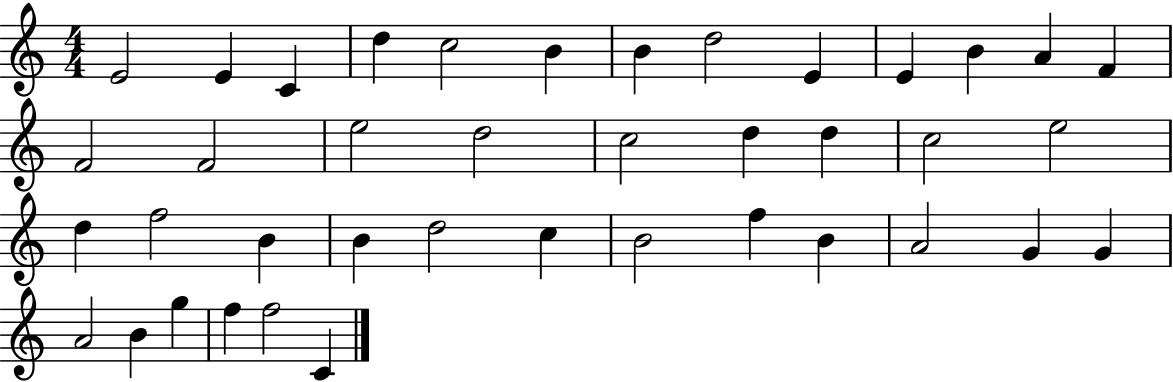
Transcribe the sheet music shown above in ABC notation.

X:1
T:
M:4/4
L:1/8
K:C
E4 E2 C2 | d2 c4 B2 | B2 d4 E2 | E2 B2 A2 F2 |
F4 F4 | e4 d4 | c4 d2 d2 | c4 e4 |
d2 f4 B2 | B2 d4 c2 | B4 f2 B2 | A4 G2 G2 |
A4 B2 g2 | f2 f4 C2 |]